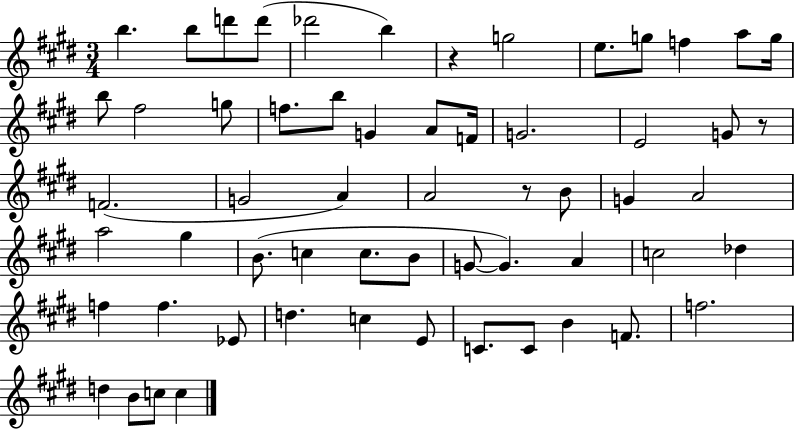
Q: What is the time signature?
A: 3/4